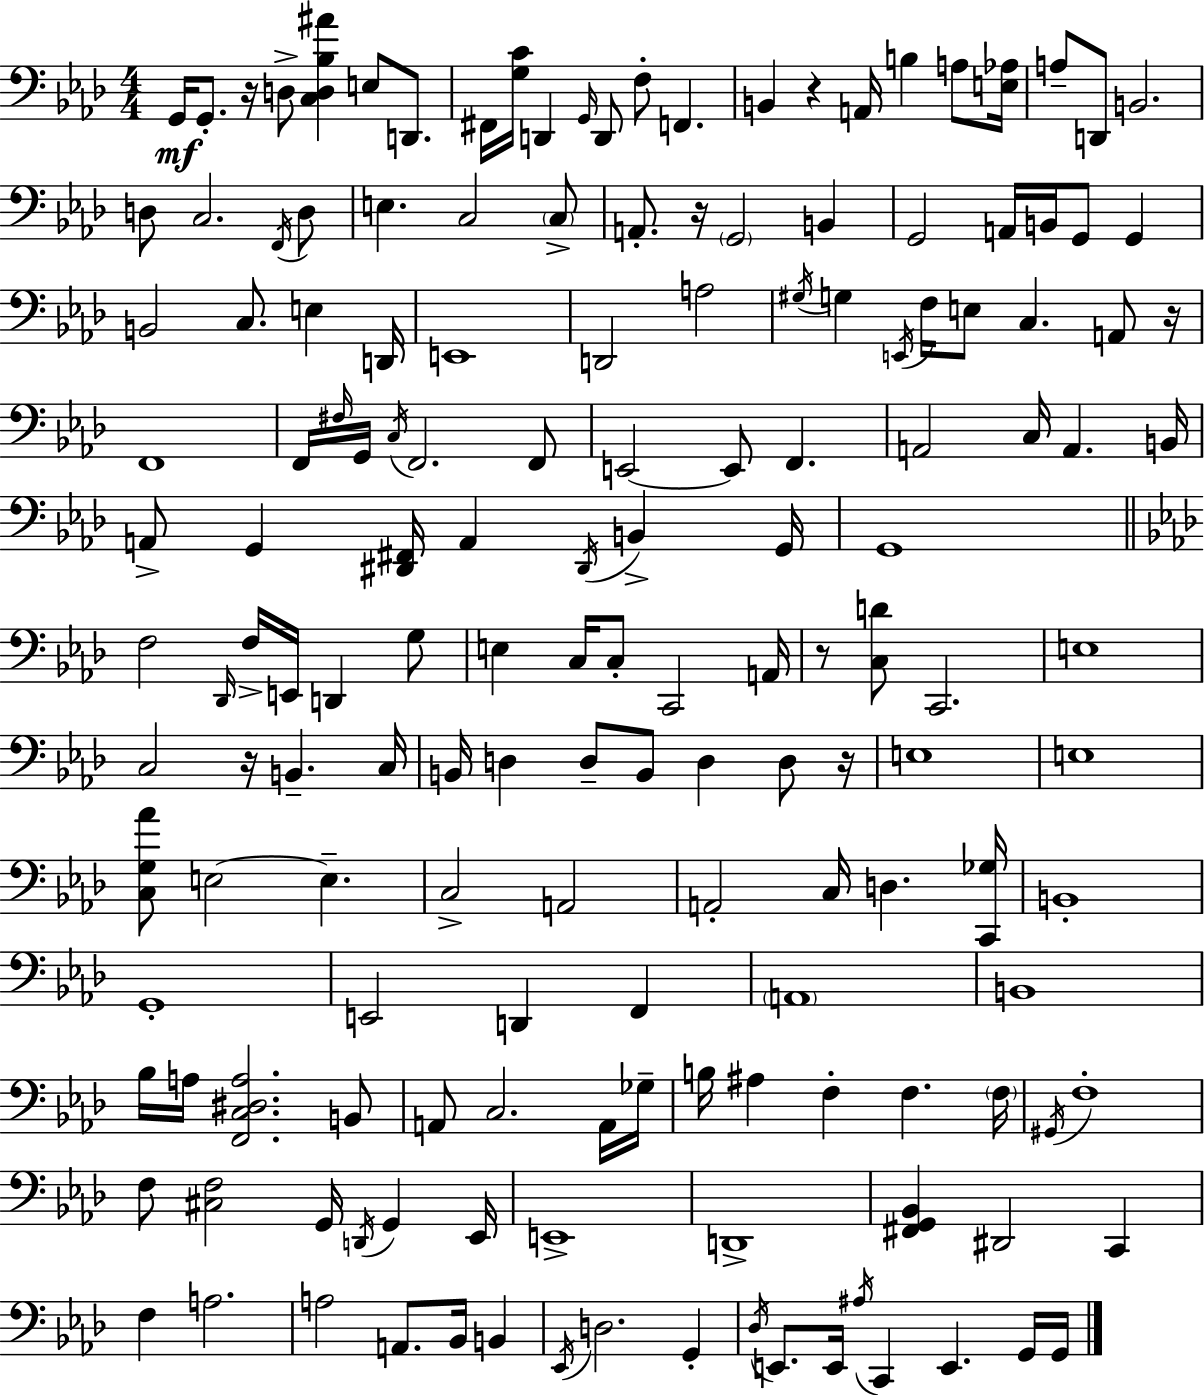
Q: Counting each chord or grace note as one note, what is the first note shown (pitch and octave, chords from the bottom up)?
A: G2